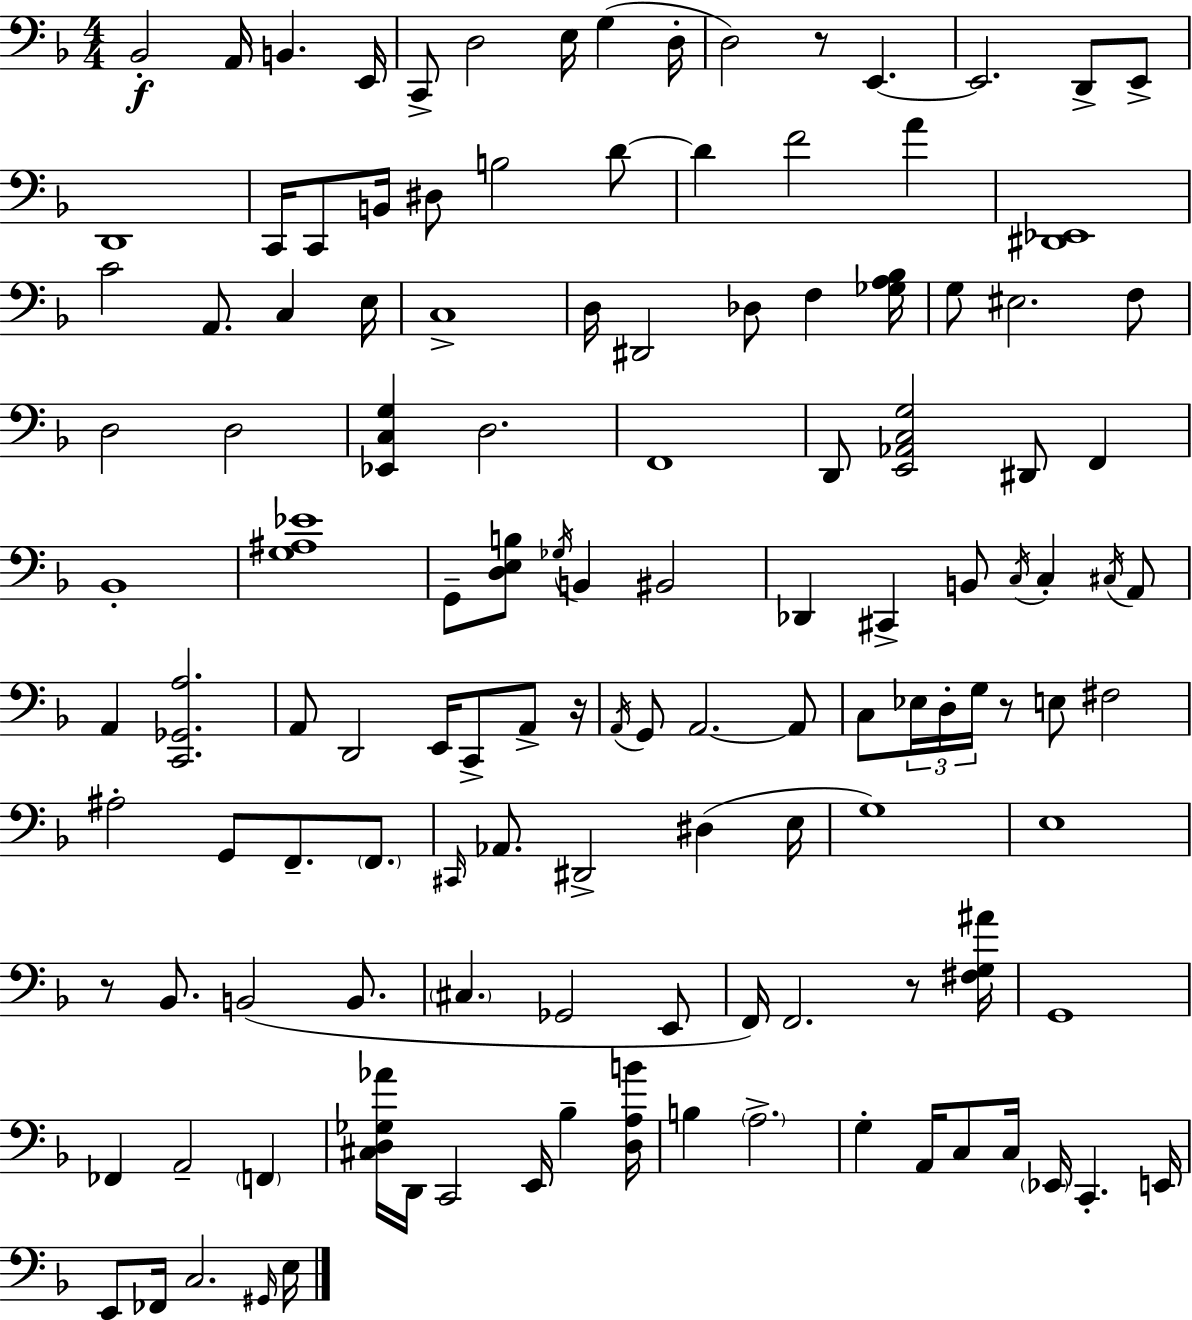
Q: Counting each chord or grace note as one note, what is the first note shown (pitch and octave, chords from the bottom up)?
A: Bb2